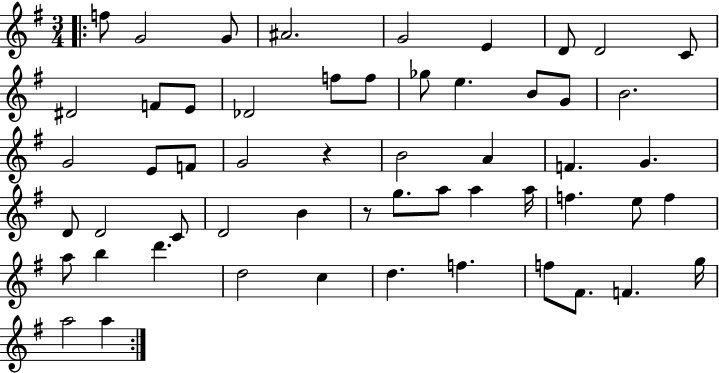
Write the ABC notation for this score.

X:1
T:
M:3/4
L:1/8
K:G
|: =f G4 G | ^A6 | G4 E2 | D D4 C |
^D4 =F E | _D4 =f =f | _g e3 B =G | B6 |
G4 E =F | G4 z2 | B4 A2 | =F3 G3 |
D D4 C | D4 B2 | z g3/2 a a2 a/2 | =f3 e =f2 |
a b2 d'3 | d4 c2 | d3 =f3 | =f ^F3/2 =F3 g/2 |
a4 a2 :|